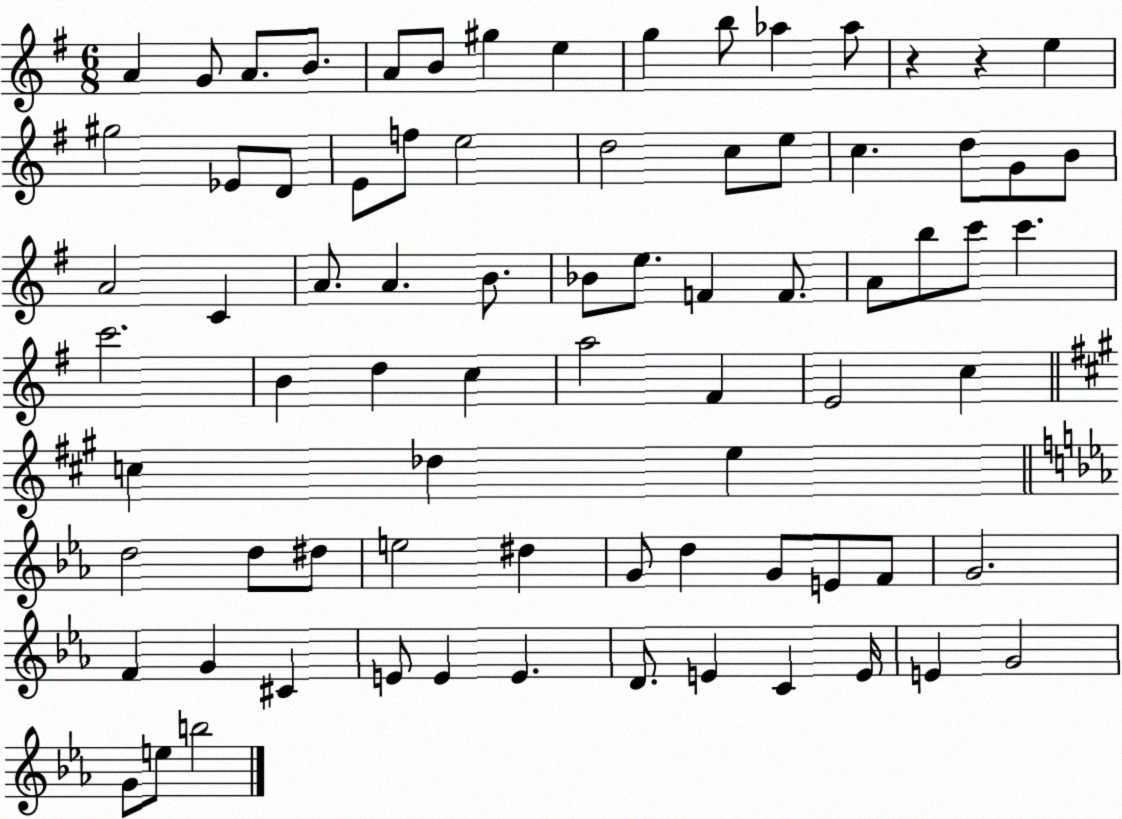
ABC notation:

X:1
T:
M:6/8
L:1/8
K:G
A2 G A3/2 B3/2 | A B ^g2 e2 | g2 b _a2 _a | z2 z2 e2 |
^g4 _E D | E =f e4 | d4 c e | c3 d G B |
A4 C2 | A3/2 A3 B3/2 | _B e3/2 =F2 =F3/2 | A b c' c'3 |
c'6 | B2 d2 c2 | a4 F2 | E4 c2 ||
K:A
=c2 _d2 e2 ||
K:Eb
d4 d ^d | =e4 ^d2 | G d2 G =E F | G6 |
F2 G2 ^C2 | =E =E2 =E3 | D3/2 =E2 C2 =E/2 | =E2 G4 |
G =e =b4 |]